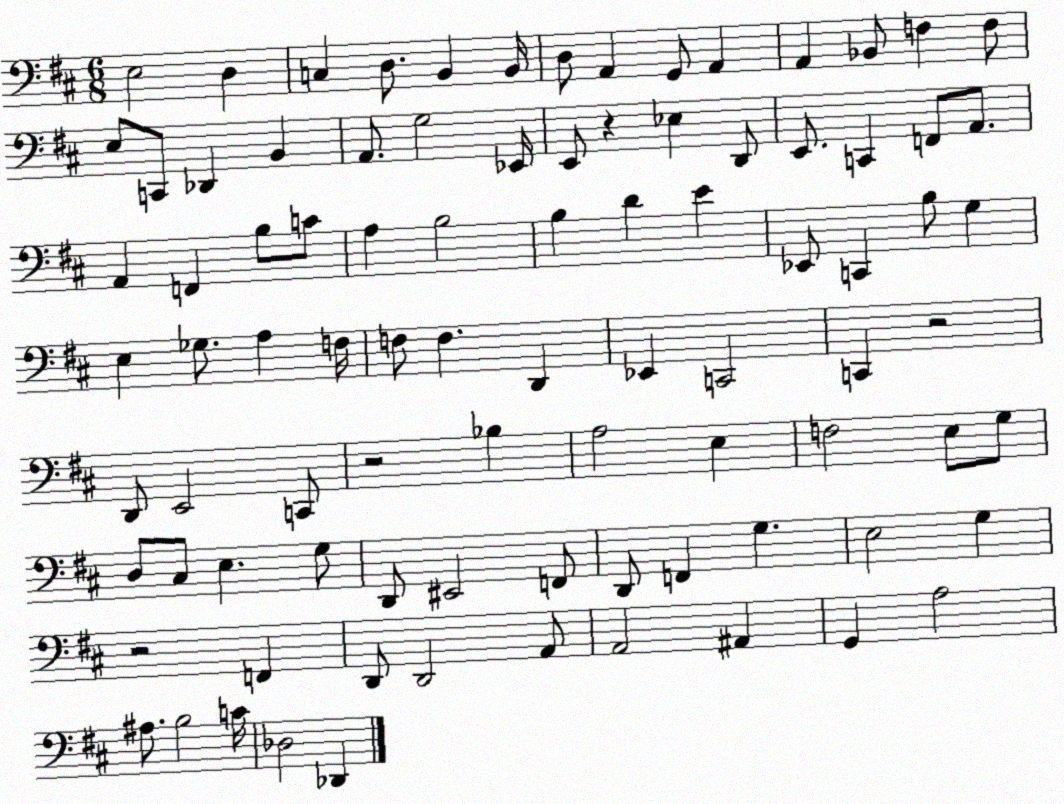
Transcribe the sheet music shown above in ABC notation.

X:1
T:
M:6/8
L:1/8
K:D clef=bass
E,4 D,2 | =C,2 D,3/2 B,,2 B,,/2 | D, A,,2 G,, A,,2 | A,,2 _B,, =F,2 =F, |
E, =C,, _D,,2 B,,2 | A,,3/2 G,4 _E,,/2 | E,, z2 _E,2 D,, | E,,3/2 =C,,2 =F,, A,,3/2 |
A,,2 =F,,2 B, =C | A,2 B,4 | B,2 D2 E2 | _E,, =C,,2 B, G,2 |
E,2 _G,3/2 A,2 =F,/2 | =F, =F,3 D,,2 | _E,,2 =C,,4 | =C,,2 z4 |
D,, E,,4 =C,, | z4 _B,2 | A,4 E,2 | =F,4 E, G, |
D, C, E,3 G, | D,, ^E,,4 =F,, | D,, =F,,2 G,3 | E,4 G,2 |
z4 =F,,2 | D,, D,,4 A,, | A,,4 ^A,,2 | G,,2 A,4 |
^A,3/2 B,4 =C/2 | _D,4 _D,,2 |]